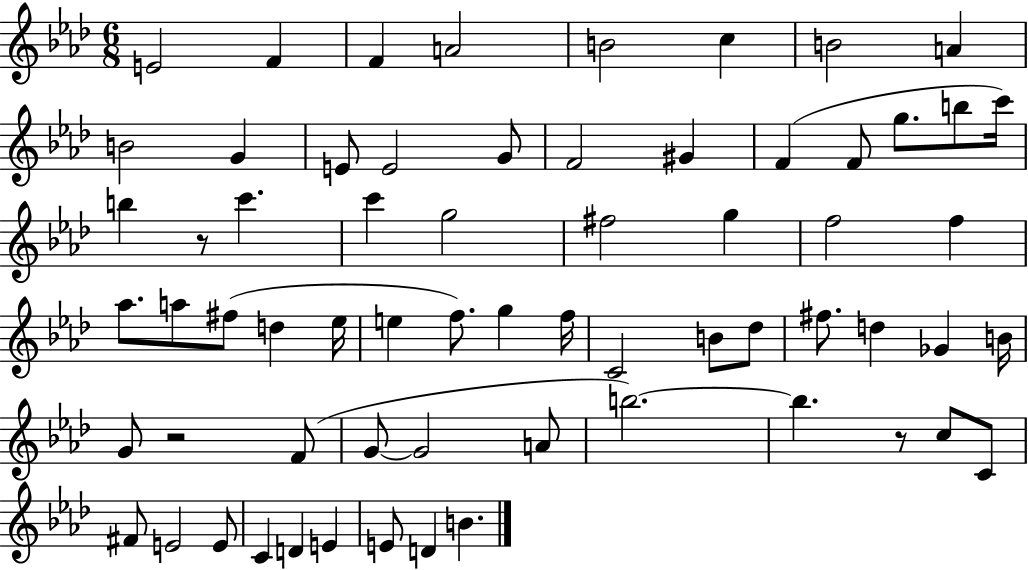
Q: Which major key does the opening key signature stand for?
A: Ab major